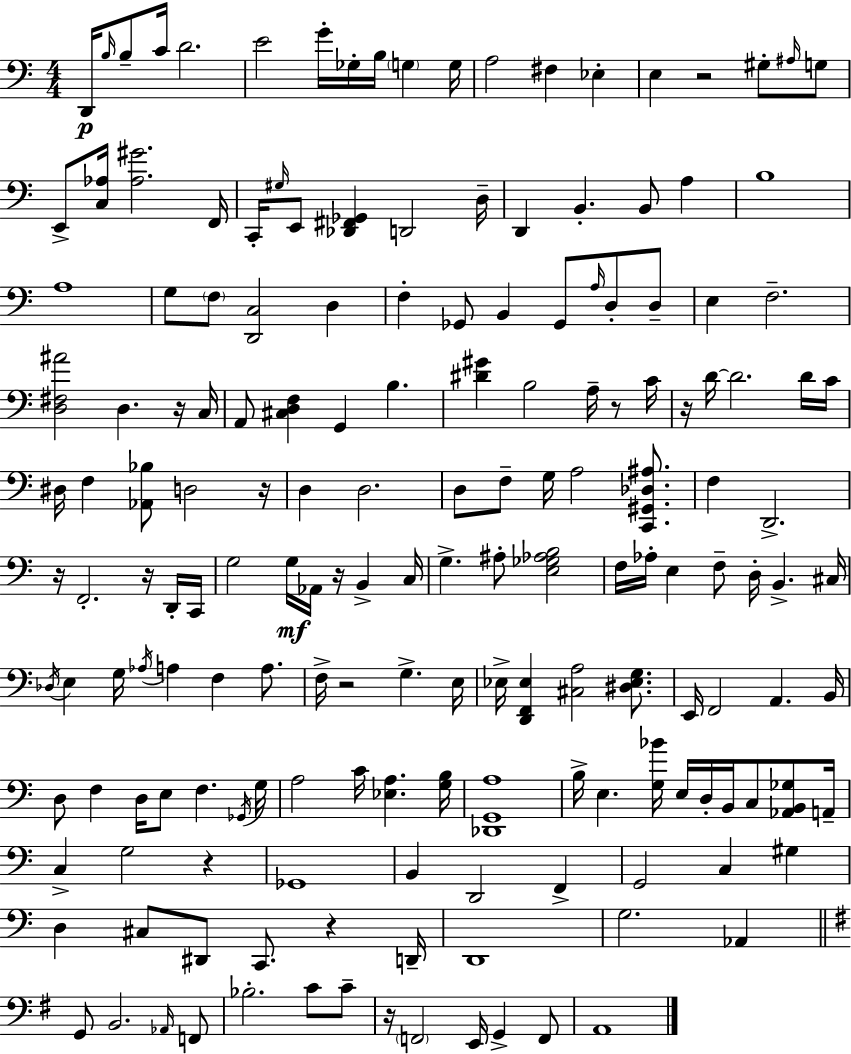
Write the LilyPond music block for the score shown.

{
  \clef bass
  \numericTimeSignature
  \time 4/4
  \key c \major
  d,16\p \grace { b16 } b8-- c'16 d'2. | e'2 g'16-. ges16-. b16 \parenthesize g4 g16 | a2 fis4 ees4-. | e4 r2 gis8-. \grace { ais16 } g8 | \break e,8-> <c aes>16 <aes gis'>2. f,16 | c,16-. \grace { gis16 } e,8 <des, fis, ges,>4 d,2 d16-- | d,4 b,4.-. b,8 a4 | b1 | \break a1 | g8 \parenthesize f8 <d, c>2 d4 | f4-. ges,8 b,4 ges,8 \grace { a16 } d8-. d8-- | e4 f2.-- | \break <d fis ais'>2 d4. r16 c16 | a,8 <cis d f>4 g,4 b4. | <dis' gis'>4 b2 a16-- r8 c'16 | r16 d'16~ d'2. d'16 c'16 | \break dis16 f4 <aes, bes>8 d2 r16 | d4 d2. | d8 f8-- g16 a2 <c, gis, des ais>8. | f4 d,2.-> | \break r16 f,2.-. r16 d,16-. c,16 | g2 g16\mf aes,16 r16 b,4-> c16 | g4.-> ais8-. <e ges aes b>2 | f16 aes16-. e4 f8-- d16-. b,4.-> cis16 | \break \acciaccatura { des16 } e4 g16 \acciaccatura { aes16 } a4 f4 a8. | f16-> r2 g4.-> e16 | ees16-> <d, f, ees>4 <cis a>2 <dis ees g>8. | e,16 f,2 a,4. b,16 | \break d8 f4 d16 e8 f4. \acciaccatura { ges,16 } g16 | a2 c'16 <ees a>4. <g b>16 | <des, g, a>1 | b16-> e4. <g bes'>16 e16 d16-. b,16 c8 <aes, b, ges>8 a,16-- | \break c4-> g2 r4 | ges,1 | b,4 d,2 f,4-> | g,2 c4 gis4 | \break d4 cis8 dis,8 c,8. r4 d,16-- | d,1 | g2. aes,4 | \bar "||" \break \key e \minor g,8 b,2. \grace { aes,16 } f,8 | bes2.-. c'8 c'8-- | r16 \parenthesize f,2 e,16 g,4-> f,8 | a,1 | \break \bar "|."
}